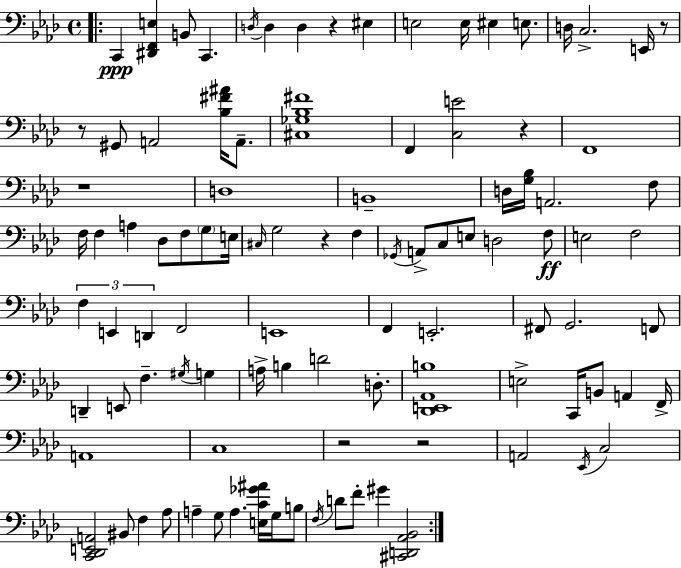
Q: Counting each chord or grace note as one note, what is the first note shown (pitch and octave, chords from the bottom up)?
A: C2